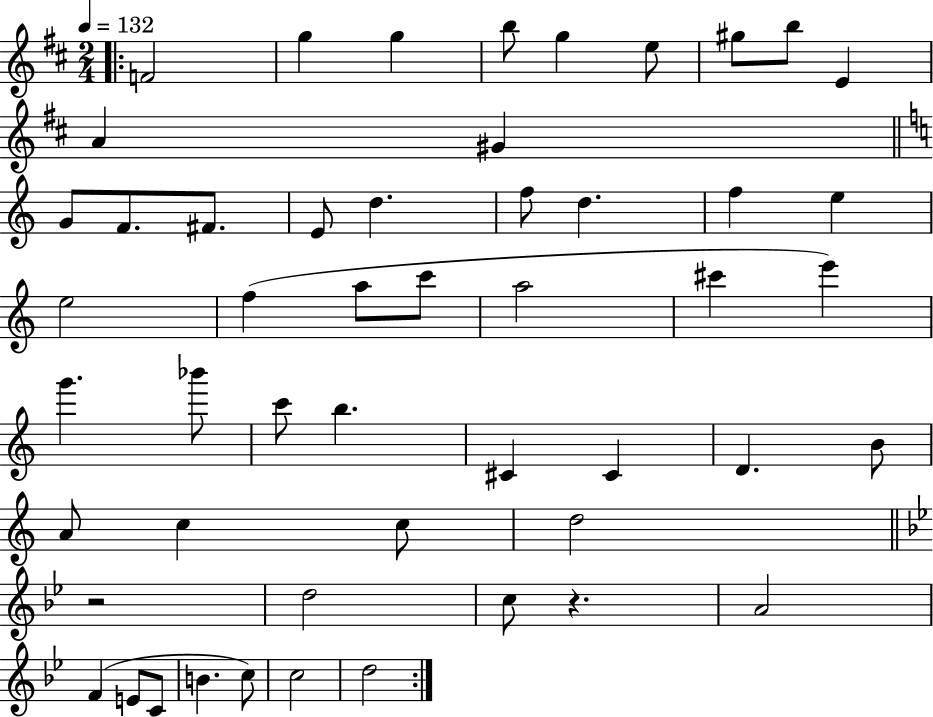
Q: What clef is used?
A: treble